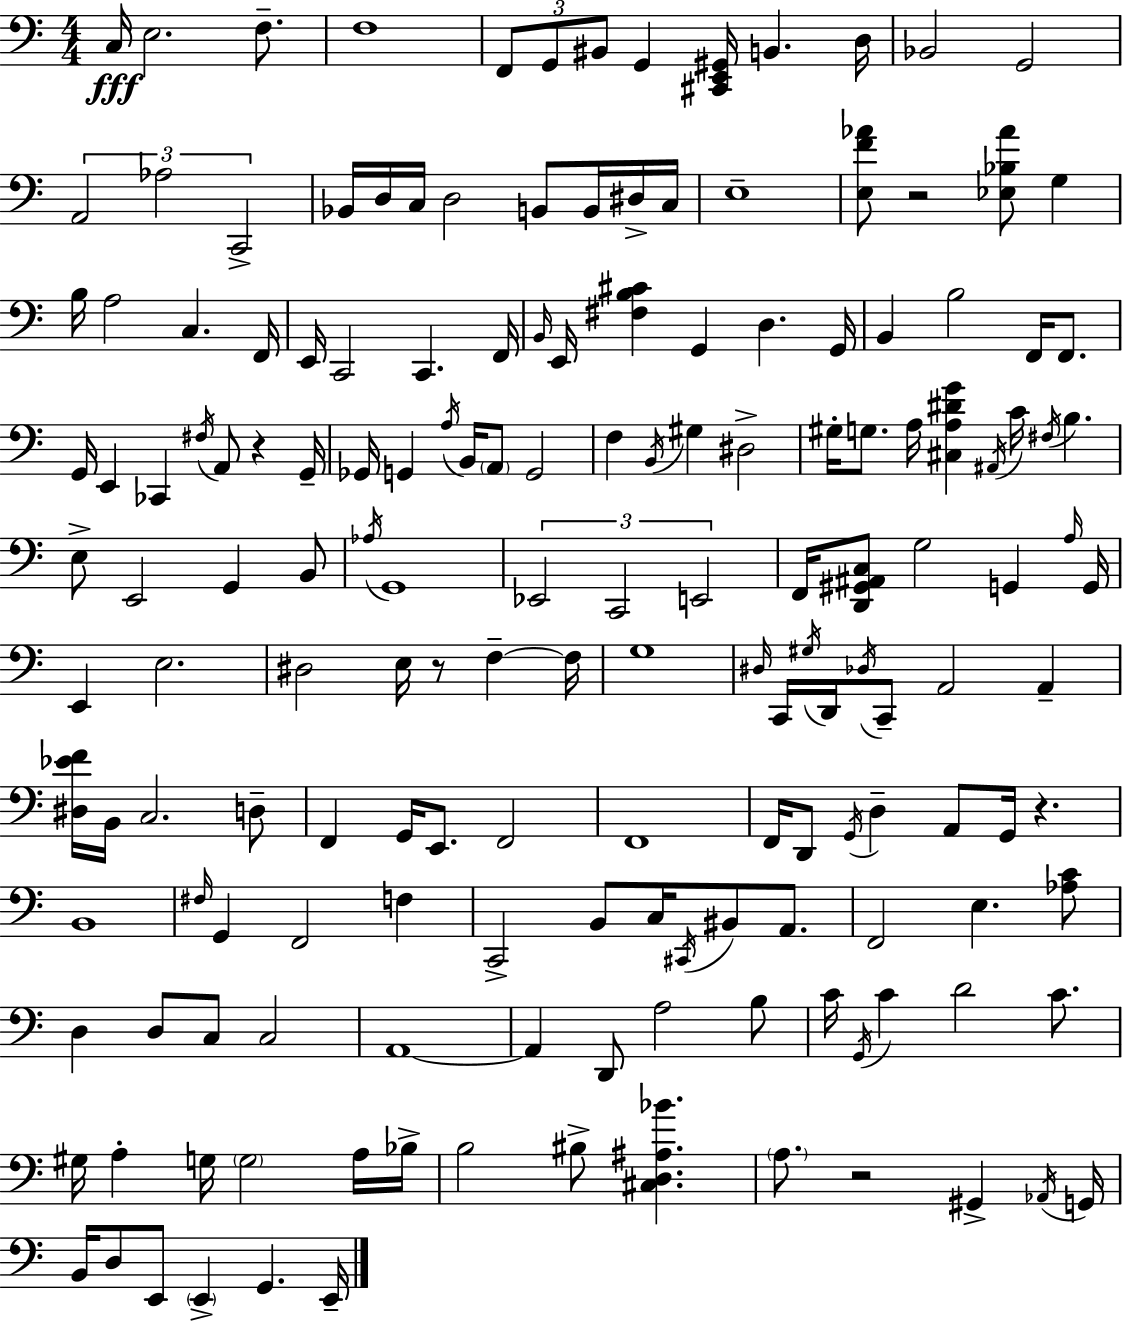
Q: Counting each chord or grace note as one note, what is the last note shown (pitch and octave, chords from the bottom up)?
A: E2